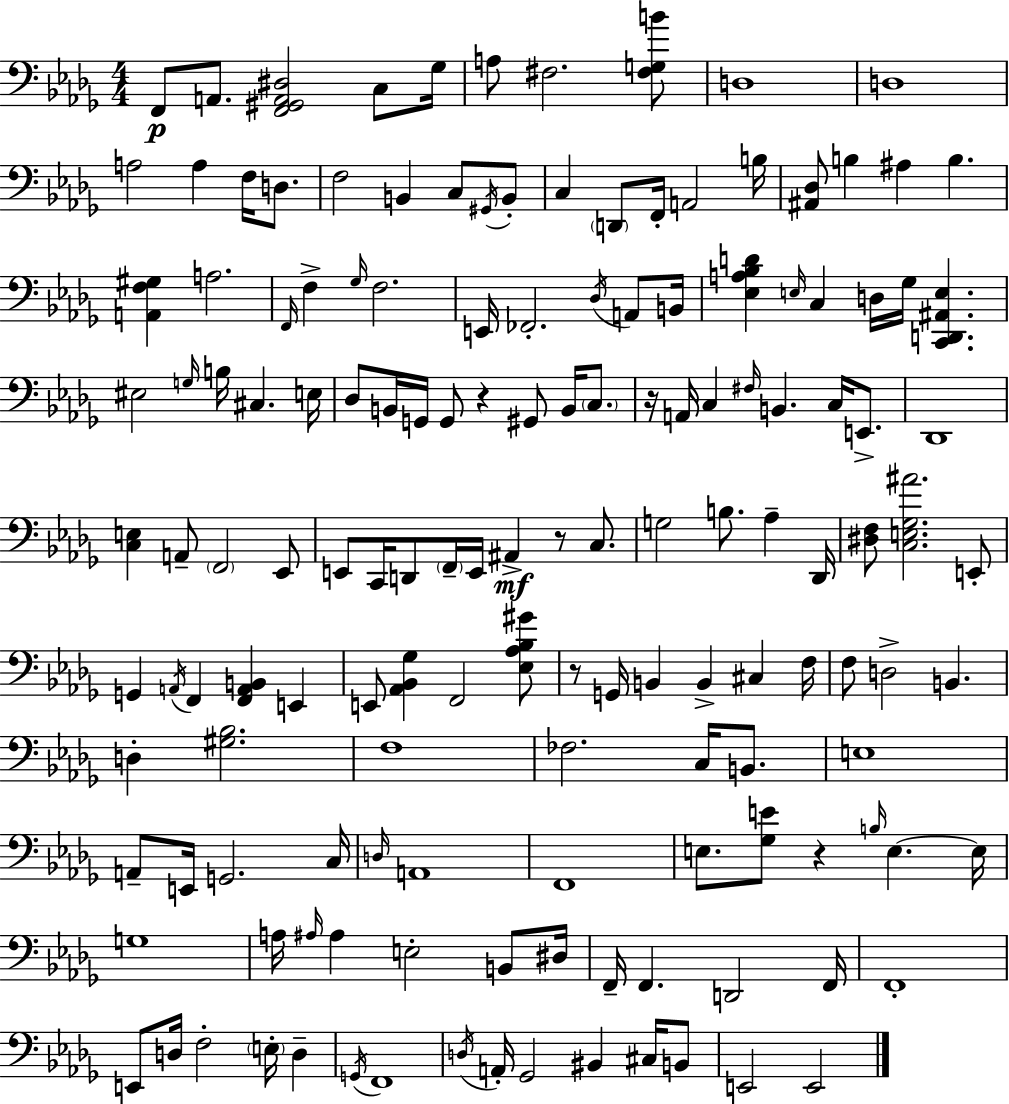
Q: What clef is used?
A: bass